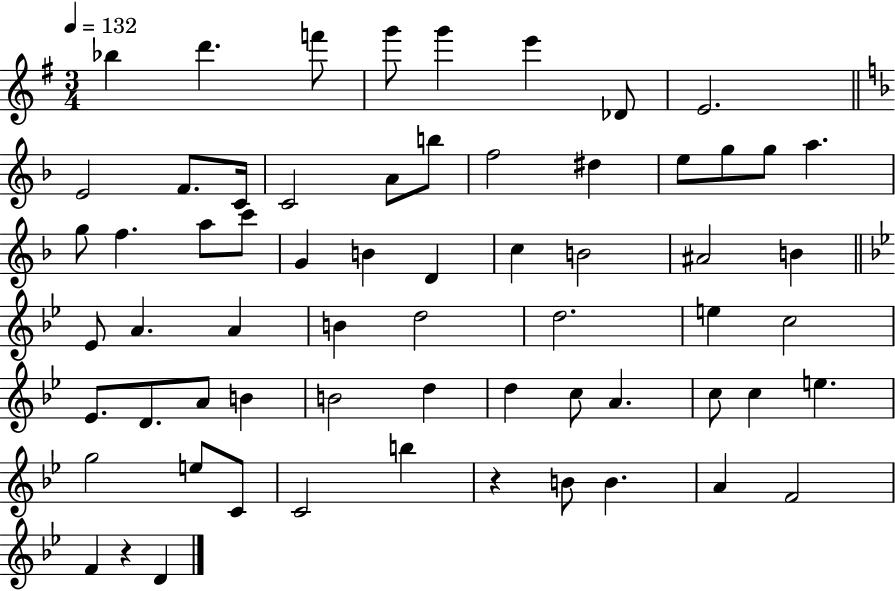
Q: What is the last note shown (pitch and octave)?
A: D4